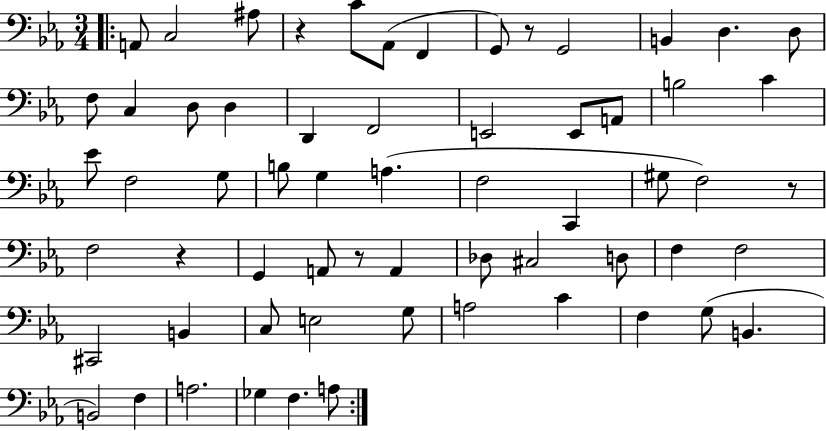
{
  \clef bass
  \numericTimeSignature
  \time 3/4
  \key ees \major
  \repeat volta 2 { \bar ".|:" a,8 c2 ais8 | r4 c'8 aes,8( f,4 | g,8) r8 g,2 | b,4 d4. d8 | \break f8 c4 d8 d4 | d,4 f,2 | e,2 e,8 a,8 | b2 c'4 | \break ees'8 f2 g8 | b8 g4 a4.( | f2 c,4 | gis8 f2) r8 | \break f2 r4 | g,4 a,8 r8 a,4 | des8 cis2 d8 | f4 f2 | \break cis,2 b,4 | c8 e2 g8 | a2 c'4 | f4 g8( b,4. | \break b,2) f4 | a2. | ges4 f4. a8 | }
}